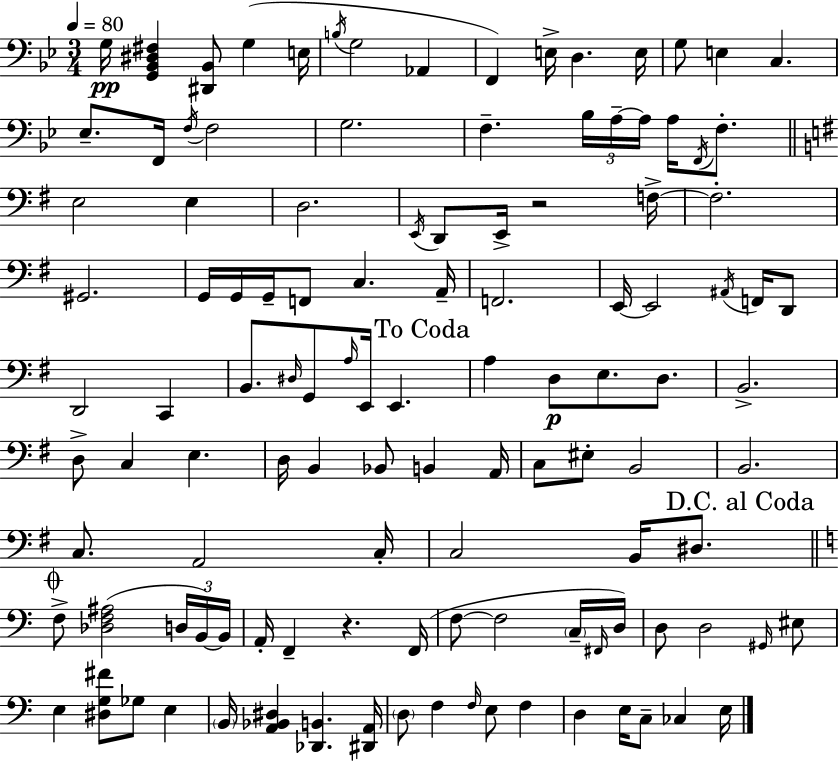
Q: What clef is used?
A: bass